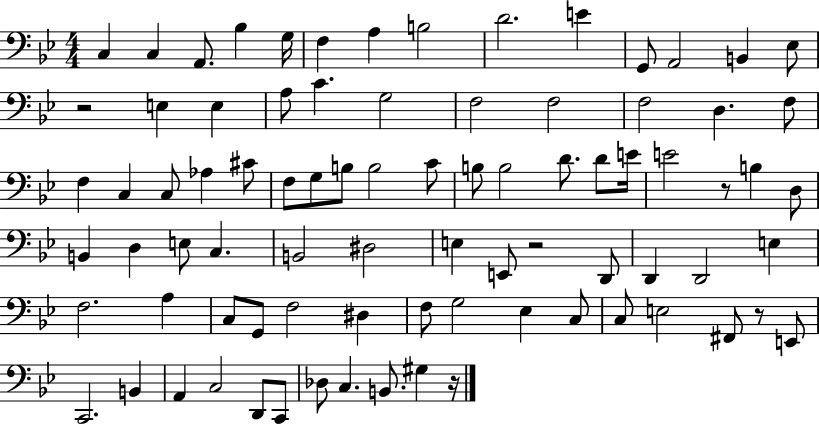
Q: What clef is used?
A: bass